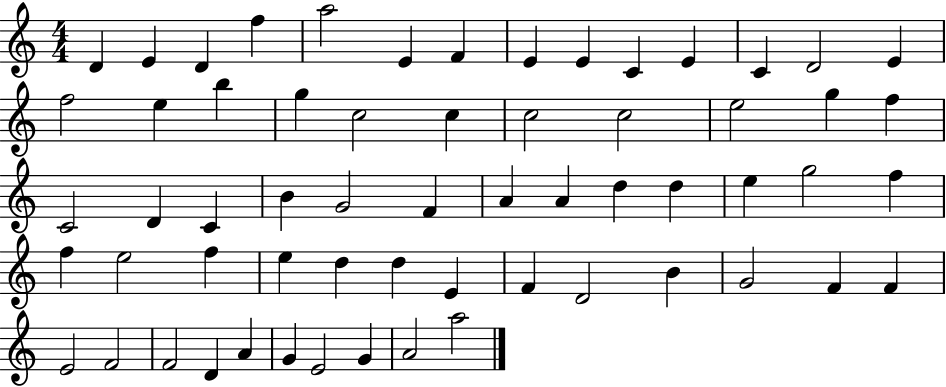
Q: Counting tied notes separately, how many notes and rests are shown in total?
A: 61